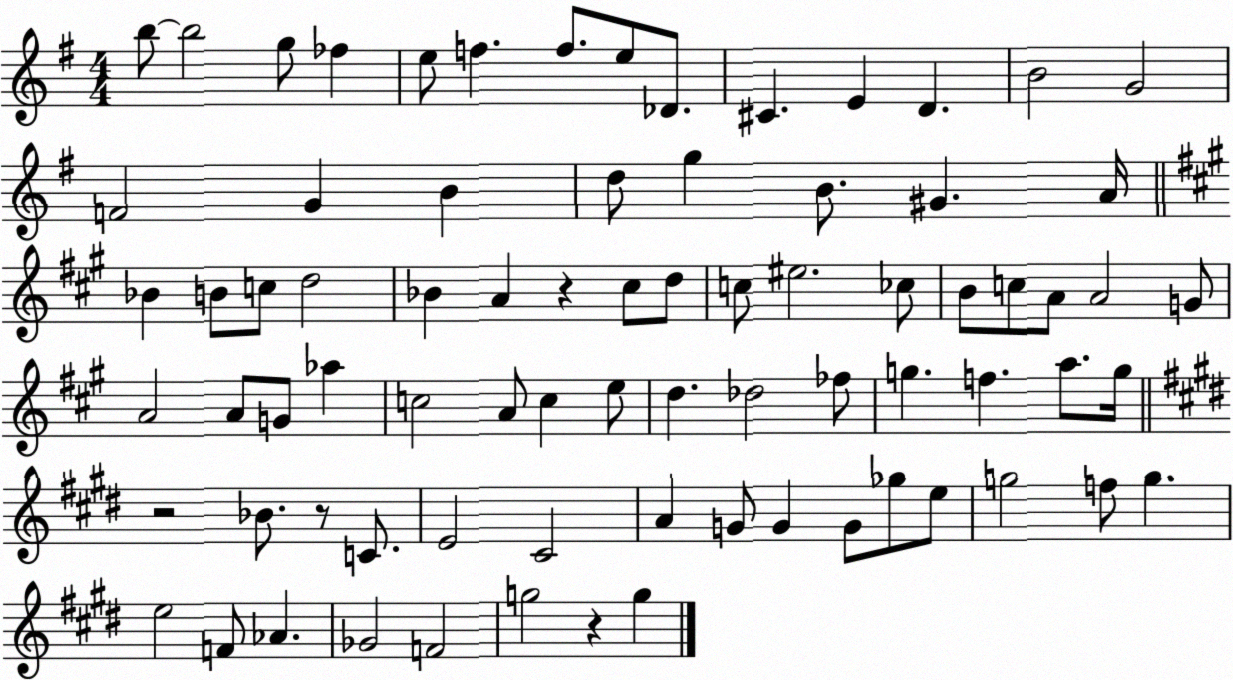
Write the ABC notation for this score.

X:1
T:
M:4/4
L:1/8
K:G
b- b4 g _f2 | e =f3 =f3/2 e _D3/2 | ^C3 E2 D3 | B4 G4 |
=F4 G2 B2 | d g2 B3/2 ^G3 A/2 ||
K:A
_B2 =B =c d4 | _B2 A2 z2 c d | =c ^e6 _c | B =c A A4 =G |
A4 A =G _a2 | =c4 A =c2 e | d3 _d4 _f | =g3 =f3 a3/2 =g/2 ||
K:E
z4 _B3/2 z =C3/2 | E4 C4 | A2 =G =G2 =G _g e | =g4 =f =g3 |
e4 =F _A3 | _G4 =F4 | =g4 z2 =g2 |]